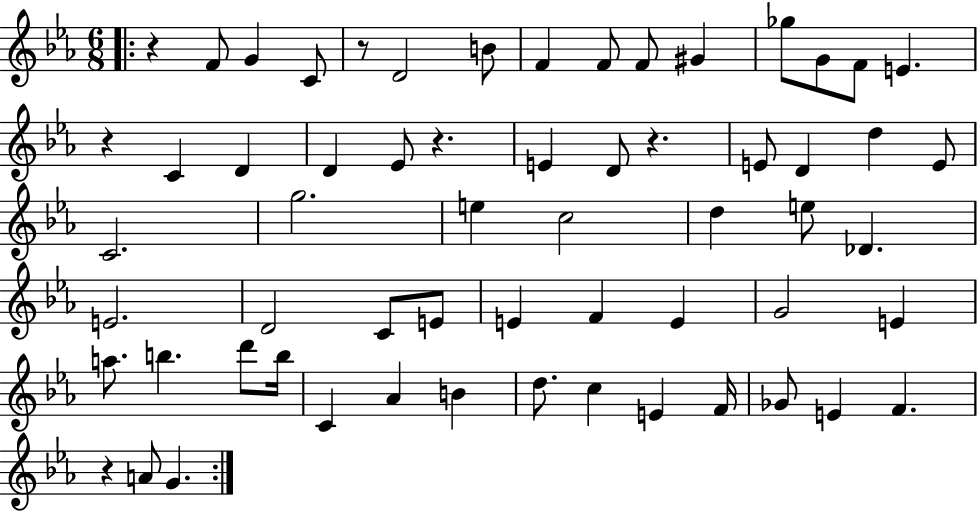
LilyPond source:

{
  \clef treble
  \numericTimeSignature
  \time 6/8
  \key ees \major
  \repeat volta 2 { \bar ".|:" r4 f'8 g'4 c'8 | r8 d'2 b'8 | f'4 f'8 f'8 gis'4 | ges''8 g'8 f'8 e'4. | \break r4 c'4 d'4 | d'4 ees'8 r4. | e'4 d'8 r4. | e'8 d'4 d''4 e'8 | \break c'2. | g''2. | e''4 c''2 | d''4 e''8 des'4. | \break e'2. | d'2 c'8 e'8 | e'4 f'4 e'4 | g'2 e'4 | \break a''8. b''4. d'''8 b''16 | c'4 aes'4 b'4 | d''8. c''4 e'4 f'16 | ges'8 e'4 f'4. | \break r4 a'8 g'4. | }
}